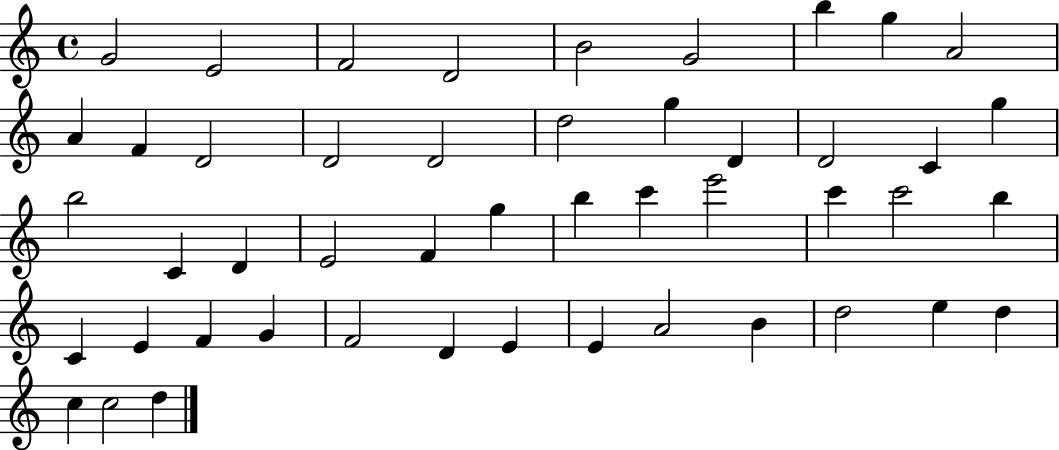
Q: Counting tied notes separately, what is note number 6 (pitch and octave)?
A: G4